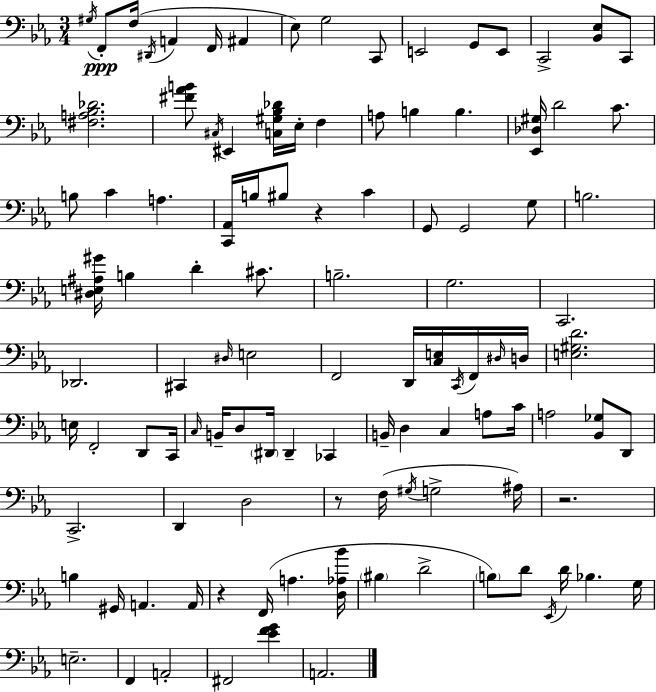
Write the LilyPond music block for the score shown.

{
  \clef bass
  \numericTimeSignature
  \time 3/4
  \key ees \major
  \acciaccatura { gis16 }\ppp f,8-. f16( \acciaccatura { dis,16 } a,4 f,16 ais,4 | ees8) g2 c,8 | e,2 g,8 e,8 | c,2-> <bes, ees>8 c,8 | \break <fis a bes des'>2. | <fis' aes' b'>8 \acciaccatura { cis16 } eis,4 <c gis bes des'>16 ees16-. f4 | a8 b4 b4. | <ees, des gis>16 d'2 c'8. | \break b8 c'4 a4. | <c, aes,>16 b16 bis8 r4 c'4 | g,8 g,2 g8 | b2. | \break <dis e ais gis'>16 b4 d'4-. cis'8. | b2.-- | g2. | c,2. | \break des,2. | cis,4 \grace { dis16 } e2 | f,2 d,16 <c e>16 \acciaccatura { c,16 } f,16 \grace { dis16 } d16 | <e gis d'>2. | \break e16 f,2-. d,8 c,16 | \grace { c16 } b,16-- d8 \parenthesize dis,16 dis,4-- ces,4 | b,16-- d4 c4 a8 c'16 | a2 <bes, ges>8 d,8 | \break c,2.-> | d,4 d2 | r8 f16( \acciaccatura { gis16 } g2-> ais16) | r2. | \break b4 gis,16 a,4. a,16 | r4 f,16( a4. <d aes bes'>16 | \parenthesize bis4 d'2-> | \parenthesize b8) d'8 \acciaccatura { ees,16 } d'16 bes4. g16 | \break e2.-- | f,4 a,2-. | fis,2 <ees' f' g'>4 | a,2. | \break \bar "|."
}